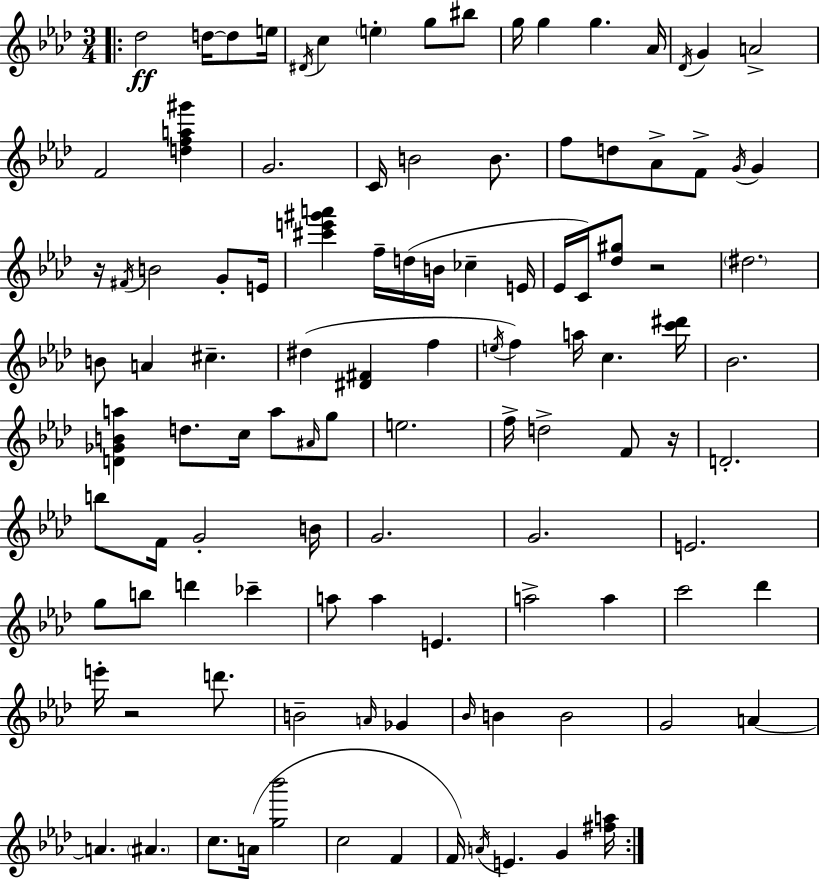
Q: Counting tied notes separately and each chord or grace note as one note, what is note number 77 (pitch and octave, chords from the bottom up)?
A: A5